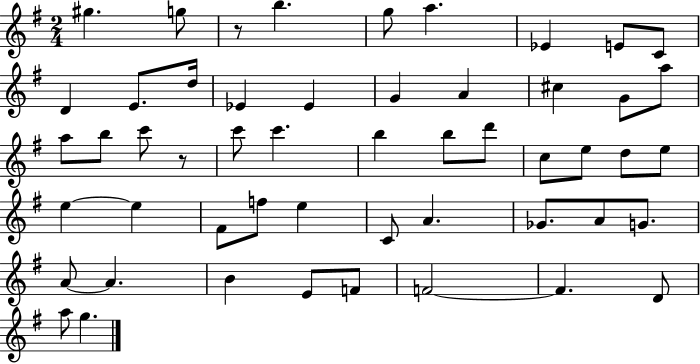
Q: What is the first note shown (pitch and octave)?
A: G#5